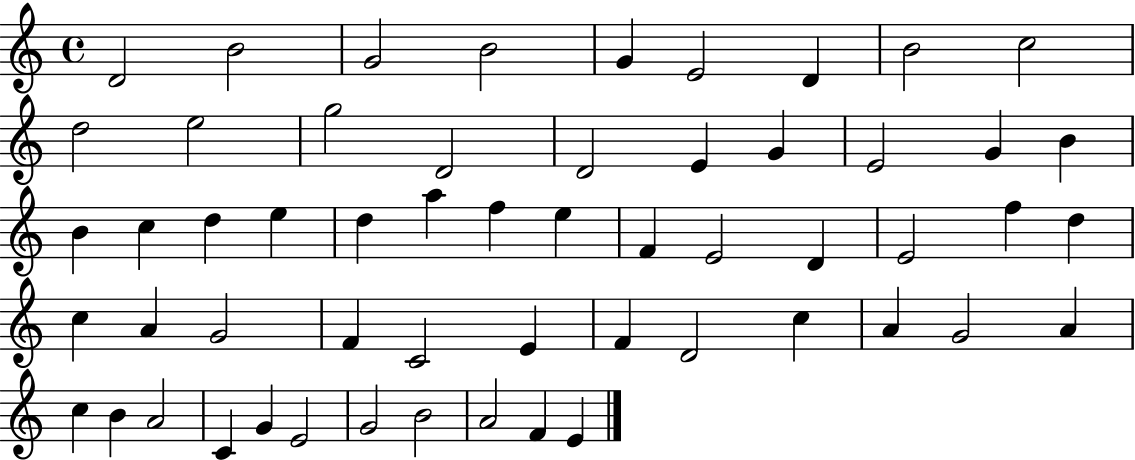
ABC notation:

X:1
T:
M:C
L:1/8
K:C
D4 B4 | G4 B4 | G2 E4 D2 | B4 c4 |
d4 e4 | g4 D4 | D4 E2 G2 | E4 G2 B2 |
B2 c2 d2 e2 | d2 a2 f2 e2 | F2 E4 D2 | E4 f2 d2 |
c2 A2 G4 | F2 C4 E2 | F2 D4 c2 | A2 G4 A2 |
c2 B2 A4 | C2 G2 E4 | G4 B4 | A4 F2 E2 |]